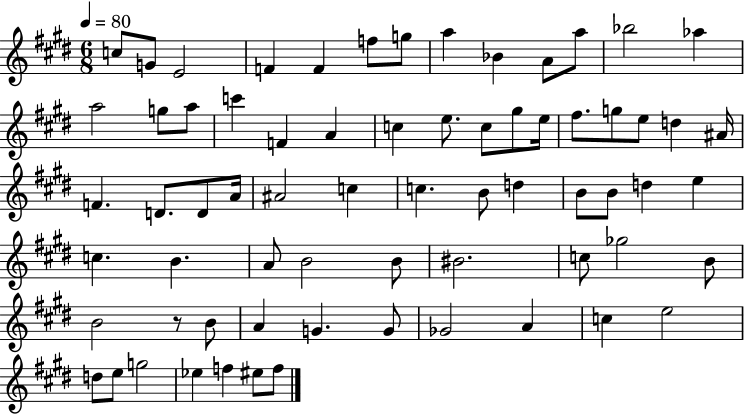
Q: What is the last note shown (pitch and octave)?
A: F5